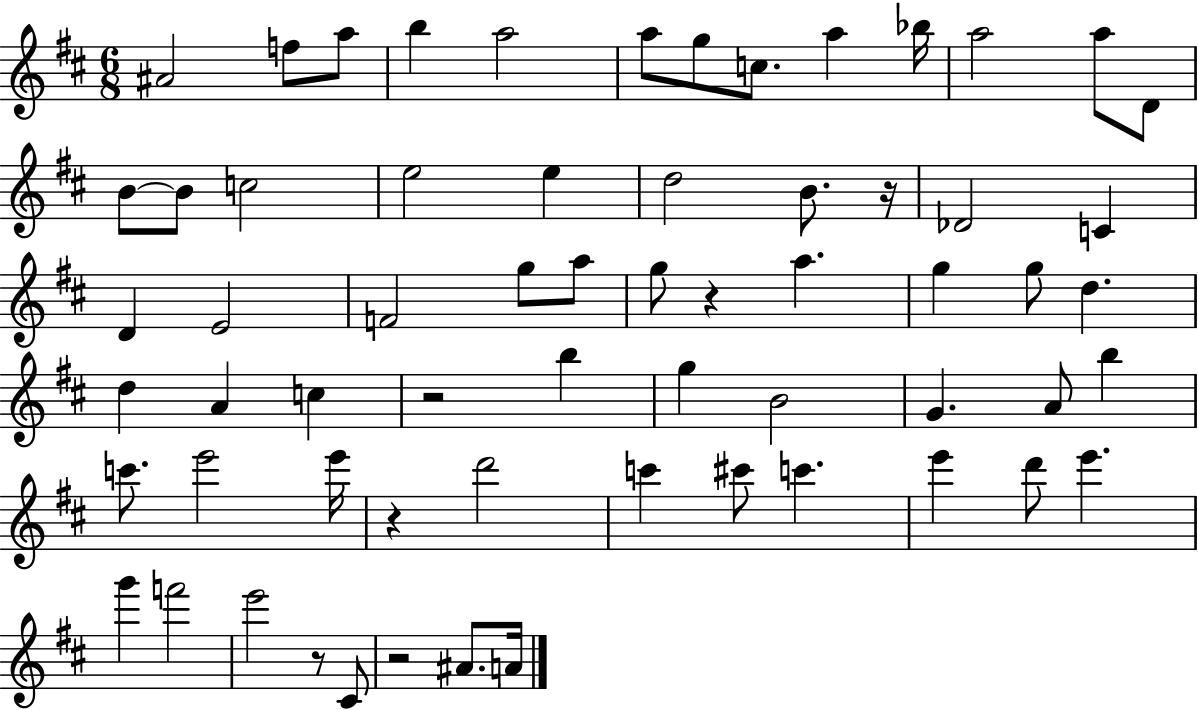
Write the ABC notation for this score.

X:1
T:
M:6/8
L:1/8
K:D
^A4 =f =a | b2 a4 | a g =c3/2 a2 _b/2 | a4 a D |
B- B =c4 | e4 e2 | d4 B3/2 z/2 | _D4 =C2 |
D2 E4 | =F4 g a | g z2 a3 | g2 g d3 |
d2 A2 =c2 | z4 b2 | g2 B4 | G3 A b2 |
=c'3/2 e'4 e'/2 | z2 d'4 | =c'2 ^c' =c'3 | e'2 d' e'3 |
g'2 =f'4 | e'4 z C | z4 ^A3/2 =A/2 |]